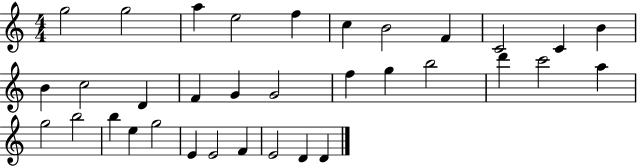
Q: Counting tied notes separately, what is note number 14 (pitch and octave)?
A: D4